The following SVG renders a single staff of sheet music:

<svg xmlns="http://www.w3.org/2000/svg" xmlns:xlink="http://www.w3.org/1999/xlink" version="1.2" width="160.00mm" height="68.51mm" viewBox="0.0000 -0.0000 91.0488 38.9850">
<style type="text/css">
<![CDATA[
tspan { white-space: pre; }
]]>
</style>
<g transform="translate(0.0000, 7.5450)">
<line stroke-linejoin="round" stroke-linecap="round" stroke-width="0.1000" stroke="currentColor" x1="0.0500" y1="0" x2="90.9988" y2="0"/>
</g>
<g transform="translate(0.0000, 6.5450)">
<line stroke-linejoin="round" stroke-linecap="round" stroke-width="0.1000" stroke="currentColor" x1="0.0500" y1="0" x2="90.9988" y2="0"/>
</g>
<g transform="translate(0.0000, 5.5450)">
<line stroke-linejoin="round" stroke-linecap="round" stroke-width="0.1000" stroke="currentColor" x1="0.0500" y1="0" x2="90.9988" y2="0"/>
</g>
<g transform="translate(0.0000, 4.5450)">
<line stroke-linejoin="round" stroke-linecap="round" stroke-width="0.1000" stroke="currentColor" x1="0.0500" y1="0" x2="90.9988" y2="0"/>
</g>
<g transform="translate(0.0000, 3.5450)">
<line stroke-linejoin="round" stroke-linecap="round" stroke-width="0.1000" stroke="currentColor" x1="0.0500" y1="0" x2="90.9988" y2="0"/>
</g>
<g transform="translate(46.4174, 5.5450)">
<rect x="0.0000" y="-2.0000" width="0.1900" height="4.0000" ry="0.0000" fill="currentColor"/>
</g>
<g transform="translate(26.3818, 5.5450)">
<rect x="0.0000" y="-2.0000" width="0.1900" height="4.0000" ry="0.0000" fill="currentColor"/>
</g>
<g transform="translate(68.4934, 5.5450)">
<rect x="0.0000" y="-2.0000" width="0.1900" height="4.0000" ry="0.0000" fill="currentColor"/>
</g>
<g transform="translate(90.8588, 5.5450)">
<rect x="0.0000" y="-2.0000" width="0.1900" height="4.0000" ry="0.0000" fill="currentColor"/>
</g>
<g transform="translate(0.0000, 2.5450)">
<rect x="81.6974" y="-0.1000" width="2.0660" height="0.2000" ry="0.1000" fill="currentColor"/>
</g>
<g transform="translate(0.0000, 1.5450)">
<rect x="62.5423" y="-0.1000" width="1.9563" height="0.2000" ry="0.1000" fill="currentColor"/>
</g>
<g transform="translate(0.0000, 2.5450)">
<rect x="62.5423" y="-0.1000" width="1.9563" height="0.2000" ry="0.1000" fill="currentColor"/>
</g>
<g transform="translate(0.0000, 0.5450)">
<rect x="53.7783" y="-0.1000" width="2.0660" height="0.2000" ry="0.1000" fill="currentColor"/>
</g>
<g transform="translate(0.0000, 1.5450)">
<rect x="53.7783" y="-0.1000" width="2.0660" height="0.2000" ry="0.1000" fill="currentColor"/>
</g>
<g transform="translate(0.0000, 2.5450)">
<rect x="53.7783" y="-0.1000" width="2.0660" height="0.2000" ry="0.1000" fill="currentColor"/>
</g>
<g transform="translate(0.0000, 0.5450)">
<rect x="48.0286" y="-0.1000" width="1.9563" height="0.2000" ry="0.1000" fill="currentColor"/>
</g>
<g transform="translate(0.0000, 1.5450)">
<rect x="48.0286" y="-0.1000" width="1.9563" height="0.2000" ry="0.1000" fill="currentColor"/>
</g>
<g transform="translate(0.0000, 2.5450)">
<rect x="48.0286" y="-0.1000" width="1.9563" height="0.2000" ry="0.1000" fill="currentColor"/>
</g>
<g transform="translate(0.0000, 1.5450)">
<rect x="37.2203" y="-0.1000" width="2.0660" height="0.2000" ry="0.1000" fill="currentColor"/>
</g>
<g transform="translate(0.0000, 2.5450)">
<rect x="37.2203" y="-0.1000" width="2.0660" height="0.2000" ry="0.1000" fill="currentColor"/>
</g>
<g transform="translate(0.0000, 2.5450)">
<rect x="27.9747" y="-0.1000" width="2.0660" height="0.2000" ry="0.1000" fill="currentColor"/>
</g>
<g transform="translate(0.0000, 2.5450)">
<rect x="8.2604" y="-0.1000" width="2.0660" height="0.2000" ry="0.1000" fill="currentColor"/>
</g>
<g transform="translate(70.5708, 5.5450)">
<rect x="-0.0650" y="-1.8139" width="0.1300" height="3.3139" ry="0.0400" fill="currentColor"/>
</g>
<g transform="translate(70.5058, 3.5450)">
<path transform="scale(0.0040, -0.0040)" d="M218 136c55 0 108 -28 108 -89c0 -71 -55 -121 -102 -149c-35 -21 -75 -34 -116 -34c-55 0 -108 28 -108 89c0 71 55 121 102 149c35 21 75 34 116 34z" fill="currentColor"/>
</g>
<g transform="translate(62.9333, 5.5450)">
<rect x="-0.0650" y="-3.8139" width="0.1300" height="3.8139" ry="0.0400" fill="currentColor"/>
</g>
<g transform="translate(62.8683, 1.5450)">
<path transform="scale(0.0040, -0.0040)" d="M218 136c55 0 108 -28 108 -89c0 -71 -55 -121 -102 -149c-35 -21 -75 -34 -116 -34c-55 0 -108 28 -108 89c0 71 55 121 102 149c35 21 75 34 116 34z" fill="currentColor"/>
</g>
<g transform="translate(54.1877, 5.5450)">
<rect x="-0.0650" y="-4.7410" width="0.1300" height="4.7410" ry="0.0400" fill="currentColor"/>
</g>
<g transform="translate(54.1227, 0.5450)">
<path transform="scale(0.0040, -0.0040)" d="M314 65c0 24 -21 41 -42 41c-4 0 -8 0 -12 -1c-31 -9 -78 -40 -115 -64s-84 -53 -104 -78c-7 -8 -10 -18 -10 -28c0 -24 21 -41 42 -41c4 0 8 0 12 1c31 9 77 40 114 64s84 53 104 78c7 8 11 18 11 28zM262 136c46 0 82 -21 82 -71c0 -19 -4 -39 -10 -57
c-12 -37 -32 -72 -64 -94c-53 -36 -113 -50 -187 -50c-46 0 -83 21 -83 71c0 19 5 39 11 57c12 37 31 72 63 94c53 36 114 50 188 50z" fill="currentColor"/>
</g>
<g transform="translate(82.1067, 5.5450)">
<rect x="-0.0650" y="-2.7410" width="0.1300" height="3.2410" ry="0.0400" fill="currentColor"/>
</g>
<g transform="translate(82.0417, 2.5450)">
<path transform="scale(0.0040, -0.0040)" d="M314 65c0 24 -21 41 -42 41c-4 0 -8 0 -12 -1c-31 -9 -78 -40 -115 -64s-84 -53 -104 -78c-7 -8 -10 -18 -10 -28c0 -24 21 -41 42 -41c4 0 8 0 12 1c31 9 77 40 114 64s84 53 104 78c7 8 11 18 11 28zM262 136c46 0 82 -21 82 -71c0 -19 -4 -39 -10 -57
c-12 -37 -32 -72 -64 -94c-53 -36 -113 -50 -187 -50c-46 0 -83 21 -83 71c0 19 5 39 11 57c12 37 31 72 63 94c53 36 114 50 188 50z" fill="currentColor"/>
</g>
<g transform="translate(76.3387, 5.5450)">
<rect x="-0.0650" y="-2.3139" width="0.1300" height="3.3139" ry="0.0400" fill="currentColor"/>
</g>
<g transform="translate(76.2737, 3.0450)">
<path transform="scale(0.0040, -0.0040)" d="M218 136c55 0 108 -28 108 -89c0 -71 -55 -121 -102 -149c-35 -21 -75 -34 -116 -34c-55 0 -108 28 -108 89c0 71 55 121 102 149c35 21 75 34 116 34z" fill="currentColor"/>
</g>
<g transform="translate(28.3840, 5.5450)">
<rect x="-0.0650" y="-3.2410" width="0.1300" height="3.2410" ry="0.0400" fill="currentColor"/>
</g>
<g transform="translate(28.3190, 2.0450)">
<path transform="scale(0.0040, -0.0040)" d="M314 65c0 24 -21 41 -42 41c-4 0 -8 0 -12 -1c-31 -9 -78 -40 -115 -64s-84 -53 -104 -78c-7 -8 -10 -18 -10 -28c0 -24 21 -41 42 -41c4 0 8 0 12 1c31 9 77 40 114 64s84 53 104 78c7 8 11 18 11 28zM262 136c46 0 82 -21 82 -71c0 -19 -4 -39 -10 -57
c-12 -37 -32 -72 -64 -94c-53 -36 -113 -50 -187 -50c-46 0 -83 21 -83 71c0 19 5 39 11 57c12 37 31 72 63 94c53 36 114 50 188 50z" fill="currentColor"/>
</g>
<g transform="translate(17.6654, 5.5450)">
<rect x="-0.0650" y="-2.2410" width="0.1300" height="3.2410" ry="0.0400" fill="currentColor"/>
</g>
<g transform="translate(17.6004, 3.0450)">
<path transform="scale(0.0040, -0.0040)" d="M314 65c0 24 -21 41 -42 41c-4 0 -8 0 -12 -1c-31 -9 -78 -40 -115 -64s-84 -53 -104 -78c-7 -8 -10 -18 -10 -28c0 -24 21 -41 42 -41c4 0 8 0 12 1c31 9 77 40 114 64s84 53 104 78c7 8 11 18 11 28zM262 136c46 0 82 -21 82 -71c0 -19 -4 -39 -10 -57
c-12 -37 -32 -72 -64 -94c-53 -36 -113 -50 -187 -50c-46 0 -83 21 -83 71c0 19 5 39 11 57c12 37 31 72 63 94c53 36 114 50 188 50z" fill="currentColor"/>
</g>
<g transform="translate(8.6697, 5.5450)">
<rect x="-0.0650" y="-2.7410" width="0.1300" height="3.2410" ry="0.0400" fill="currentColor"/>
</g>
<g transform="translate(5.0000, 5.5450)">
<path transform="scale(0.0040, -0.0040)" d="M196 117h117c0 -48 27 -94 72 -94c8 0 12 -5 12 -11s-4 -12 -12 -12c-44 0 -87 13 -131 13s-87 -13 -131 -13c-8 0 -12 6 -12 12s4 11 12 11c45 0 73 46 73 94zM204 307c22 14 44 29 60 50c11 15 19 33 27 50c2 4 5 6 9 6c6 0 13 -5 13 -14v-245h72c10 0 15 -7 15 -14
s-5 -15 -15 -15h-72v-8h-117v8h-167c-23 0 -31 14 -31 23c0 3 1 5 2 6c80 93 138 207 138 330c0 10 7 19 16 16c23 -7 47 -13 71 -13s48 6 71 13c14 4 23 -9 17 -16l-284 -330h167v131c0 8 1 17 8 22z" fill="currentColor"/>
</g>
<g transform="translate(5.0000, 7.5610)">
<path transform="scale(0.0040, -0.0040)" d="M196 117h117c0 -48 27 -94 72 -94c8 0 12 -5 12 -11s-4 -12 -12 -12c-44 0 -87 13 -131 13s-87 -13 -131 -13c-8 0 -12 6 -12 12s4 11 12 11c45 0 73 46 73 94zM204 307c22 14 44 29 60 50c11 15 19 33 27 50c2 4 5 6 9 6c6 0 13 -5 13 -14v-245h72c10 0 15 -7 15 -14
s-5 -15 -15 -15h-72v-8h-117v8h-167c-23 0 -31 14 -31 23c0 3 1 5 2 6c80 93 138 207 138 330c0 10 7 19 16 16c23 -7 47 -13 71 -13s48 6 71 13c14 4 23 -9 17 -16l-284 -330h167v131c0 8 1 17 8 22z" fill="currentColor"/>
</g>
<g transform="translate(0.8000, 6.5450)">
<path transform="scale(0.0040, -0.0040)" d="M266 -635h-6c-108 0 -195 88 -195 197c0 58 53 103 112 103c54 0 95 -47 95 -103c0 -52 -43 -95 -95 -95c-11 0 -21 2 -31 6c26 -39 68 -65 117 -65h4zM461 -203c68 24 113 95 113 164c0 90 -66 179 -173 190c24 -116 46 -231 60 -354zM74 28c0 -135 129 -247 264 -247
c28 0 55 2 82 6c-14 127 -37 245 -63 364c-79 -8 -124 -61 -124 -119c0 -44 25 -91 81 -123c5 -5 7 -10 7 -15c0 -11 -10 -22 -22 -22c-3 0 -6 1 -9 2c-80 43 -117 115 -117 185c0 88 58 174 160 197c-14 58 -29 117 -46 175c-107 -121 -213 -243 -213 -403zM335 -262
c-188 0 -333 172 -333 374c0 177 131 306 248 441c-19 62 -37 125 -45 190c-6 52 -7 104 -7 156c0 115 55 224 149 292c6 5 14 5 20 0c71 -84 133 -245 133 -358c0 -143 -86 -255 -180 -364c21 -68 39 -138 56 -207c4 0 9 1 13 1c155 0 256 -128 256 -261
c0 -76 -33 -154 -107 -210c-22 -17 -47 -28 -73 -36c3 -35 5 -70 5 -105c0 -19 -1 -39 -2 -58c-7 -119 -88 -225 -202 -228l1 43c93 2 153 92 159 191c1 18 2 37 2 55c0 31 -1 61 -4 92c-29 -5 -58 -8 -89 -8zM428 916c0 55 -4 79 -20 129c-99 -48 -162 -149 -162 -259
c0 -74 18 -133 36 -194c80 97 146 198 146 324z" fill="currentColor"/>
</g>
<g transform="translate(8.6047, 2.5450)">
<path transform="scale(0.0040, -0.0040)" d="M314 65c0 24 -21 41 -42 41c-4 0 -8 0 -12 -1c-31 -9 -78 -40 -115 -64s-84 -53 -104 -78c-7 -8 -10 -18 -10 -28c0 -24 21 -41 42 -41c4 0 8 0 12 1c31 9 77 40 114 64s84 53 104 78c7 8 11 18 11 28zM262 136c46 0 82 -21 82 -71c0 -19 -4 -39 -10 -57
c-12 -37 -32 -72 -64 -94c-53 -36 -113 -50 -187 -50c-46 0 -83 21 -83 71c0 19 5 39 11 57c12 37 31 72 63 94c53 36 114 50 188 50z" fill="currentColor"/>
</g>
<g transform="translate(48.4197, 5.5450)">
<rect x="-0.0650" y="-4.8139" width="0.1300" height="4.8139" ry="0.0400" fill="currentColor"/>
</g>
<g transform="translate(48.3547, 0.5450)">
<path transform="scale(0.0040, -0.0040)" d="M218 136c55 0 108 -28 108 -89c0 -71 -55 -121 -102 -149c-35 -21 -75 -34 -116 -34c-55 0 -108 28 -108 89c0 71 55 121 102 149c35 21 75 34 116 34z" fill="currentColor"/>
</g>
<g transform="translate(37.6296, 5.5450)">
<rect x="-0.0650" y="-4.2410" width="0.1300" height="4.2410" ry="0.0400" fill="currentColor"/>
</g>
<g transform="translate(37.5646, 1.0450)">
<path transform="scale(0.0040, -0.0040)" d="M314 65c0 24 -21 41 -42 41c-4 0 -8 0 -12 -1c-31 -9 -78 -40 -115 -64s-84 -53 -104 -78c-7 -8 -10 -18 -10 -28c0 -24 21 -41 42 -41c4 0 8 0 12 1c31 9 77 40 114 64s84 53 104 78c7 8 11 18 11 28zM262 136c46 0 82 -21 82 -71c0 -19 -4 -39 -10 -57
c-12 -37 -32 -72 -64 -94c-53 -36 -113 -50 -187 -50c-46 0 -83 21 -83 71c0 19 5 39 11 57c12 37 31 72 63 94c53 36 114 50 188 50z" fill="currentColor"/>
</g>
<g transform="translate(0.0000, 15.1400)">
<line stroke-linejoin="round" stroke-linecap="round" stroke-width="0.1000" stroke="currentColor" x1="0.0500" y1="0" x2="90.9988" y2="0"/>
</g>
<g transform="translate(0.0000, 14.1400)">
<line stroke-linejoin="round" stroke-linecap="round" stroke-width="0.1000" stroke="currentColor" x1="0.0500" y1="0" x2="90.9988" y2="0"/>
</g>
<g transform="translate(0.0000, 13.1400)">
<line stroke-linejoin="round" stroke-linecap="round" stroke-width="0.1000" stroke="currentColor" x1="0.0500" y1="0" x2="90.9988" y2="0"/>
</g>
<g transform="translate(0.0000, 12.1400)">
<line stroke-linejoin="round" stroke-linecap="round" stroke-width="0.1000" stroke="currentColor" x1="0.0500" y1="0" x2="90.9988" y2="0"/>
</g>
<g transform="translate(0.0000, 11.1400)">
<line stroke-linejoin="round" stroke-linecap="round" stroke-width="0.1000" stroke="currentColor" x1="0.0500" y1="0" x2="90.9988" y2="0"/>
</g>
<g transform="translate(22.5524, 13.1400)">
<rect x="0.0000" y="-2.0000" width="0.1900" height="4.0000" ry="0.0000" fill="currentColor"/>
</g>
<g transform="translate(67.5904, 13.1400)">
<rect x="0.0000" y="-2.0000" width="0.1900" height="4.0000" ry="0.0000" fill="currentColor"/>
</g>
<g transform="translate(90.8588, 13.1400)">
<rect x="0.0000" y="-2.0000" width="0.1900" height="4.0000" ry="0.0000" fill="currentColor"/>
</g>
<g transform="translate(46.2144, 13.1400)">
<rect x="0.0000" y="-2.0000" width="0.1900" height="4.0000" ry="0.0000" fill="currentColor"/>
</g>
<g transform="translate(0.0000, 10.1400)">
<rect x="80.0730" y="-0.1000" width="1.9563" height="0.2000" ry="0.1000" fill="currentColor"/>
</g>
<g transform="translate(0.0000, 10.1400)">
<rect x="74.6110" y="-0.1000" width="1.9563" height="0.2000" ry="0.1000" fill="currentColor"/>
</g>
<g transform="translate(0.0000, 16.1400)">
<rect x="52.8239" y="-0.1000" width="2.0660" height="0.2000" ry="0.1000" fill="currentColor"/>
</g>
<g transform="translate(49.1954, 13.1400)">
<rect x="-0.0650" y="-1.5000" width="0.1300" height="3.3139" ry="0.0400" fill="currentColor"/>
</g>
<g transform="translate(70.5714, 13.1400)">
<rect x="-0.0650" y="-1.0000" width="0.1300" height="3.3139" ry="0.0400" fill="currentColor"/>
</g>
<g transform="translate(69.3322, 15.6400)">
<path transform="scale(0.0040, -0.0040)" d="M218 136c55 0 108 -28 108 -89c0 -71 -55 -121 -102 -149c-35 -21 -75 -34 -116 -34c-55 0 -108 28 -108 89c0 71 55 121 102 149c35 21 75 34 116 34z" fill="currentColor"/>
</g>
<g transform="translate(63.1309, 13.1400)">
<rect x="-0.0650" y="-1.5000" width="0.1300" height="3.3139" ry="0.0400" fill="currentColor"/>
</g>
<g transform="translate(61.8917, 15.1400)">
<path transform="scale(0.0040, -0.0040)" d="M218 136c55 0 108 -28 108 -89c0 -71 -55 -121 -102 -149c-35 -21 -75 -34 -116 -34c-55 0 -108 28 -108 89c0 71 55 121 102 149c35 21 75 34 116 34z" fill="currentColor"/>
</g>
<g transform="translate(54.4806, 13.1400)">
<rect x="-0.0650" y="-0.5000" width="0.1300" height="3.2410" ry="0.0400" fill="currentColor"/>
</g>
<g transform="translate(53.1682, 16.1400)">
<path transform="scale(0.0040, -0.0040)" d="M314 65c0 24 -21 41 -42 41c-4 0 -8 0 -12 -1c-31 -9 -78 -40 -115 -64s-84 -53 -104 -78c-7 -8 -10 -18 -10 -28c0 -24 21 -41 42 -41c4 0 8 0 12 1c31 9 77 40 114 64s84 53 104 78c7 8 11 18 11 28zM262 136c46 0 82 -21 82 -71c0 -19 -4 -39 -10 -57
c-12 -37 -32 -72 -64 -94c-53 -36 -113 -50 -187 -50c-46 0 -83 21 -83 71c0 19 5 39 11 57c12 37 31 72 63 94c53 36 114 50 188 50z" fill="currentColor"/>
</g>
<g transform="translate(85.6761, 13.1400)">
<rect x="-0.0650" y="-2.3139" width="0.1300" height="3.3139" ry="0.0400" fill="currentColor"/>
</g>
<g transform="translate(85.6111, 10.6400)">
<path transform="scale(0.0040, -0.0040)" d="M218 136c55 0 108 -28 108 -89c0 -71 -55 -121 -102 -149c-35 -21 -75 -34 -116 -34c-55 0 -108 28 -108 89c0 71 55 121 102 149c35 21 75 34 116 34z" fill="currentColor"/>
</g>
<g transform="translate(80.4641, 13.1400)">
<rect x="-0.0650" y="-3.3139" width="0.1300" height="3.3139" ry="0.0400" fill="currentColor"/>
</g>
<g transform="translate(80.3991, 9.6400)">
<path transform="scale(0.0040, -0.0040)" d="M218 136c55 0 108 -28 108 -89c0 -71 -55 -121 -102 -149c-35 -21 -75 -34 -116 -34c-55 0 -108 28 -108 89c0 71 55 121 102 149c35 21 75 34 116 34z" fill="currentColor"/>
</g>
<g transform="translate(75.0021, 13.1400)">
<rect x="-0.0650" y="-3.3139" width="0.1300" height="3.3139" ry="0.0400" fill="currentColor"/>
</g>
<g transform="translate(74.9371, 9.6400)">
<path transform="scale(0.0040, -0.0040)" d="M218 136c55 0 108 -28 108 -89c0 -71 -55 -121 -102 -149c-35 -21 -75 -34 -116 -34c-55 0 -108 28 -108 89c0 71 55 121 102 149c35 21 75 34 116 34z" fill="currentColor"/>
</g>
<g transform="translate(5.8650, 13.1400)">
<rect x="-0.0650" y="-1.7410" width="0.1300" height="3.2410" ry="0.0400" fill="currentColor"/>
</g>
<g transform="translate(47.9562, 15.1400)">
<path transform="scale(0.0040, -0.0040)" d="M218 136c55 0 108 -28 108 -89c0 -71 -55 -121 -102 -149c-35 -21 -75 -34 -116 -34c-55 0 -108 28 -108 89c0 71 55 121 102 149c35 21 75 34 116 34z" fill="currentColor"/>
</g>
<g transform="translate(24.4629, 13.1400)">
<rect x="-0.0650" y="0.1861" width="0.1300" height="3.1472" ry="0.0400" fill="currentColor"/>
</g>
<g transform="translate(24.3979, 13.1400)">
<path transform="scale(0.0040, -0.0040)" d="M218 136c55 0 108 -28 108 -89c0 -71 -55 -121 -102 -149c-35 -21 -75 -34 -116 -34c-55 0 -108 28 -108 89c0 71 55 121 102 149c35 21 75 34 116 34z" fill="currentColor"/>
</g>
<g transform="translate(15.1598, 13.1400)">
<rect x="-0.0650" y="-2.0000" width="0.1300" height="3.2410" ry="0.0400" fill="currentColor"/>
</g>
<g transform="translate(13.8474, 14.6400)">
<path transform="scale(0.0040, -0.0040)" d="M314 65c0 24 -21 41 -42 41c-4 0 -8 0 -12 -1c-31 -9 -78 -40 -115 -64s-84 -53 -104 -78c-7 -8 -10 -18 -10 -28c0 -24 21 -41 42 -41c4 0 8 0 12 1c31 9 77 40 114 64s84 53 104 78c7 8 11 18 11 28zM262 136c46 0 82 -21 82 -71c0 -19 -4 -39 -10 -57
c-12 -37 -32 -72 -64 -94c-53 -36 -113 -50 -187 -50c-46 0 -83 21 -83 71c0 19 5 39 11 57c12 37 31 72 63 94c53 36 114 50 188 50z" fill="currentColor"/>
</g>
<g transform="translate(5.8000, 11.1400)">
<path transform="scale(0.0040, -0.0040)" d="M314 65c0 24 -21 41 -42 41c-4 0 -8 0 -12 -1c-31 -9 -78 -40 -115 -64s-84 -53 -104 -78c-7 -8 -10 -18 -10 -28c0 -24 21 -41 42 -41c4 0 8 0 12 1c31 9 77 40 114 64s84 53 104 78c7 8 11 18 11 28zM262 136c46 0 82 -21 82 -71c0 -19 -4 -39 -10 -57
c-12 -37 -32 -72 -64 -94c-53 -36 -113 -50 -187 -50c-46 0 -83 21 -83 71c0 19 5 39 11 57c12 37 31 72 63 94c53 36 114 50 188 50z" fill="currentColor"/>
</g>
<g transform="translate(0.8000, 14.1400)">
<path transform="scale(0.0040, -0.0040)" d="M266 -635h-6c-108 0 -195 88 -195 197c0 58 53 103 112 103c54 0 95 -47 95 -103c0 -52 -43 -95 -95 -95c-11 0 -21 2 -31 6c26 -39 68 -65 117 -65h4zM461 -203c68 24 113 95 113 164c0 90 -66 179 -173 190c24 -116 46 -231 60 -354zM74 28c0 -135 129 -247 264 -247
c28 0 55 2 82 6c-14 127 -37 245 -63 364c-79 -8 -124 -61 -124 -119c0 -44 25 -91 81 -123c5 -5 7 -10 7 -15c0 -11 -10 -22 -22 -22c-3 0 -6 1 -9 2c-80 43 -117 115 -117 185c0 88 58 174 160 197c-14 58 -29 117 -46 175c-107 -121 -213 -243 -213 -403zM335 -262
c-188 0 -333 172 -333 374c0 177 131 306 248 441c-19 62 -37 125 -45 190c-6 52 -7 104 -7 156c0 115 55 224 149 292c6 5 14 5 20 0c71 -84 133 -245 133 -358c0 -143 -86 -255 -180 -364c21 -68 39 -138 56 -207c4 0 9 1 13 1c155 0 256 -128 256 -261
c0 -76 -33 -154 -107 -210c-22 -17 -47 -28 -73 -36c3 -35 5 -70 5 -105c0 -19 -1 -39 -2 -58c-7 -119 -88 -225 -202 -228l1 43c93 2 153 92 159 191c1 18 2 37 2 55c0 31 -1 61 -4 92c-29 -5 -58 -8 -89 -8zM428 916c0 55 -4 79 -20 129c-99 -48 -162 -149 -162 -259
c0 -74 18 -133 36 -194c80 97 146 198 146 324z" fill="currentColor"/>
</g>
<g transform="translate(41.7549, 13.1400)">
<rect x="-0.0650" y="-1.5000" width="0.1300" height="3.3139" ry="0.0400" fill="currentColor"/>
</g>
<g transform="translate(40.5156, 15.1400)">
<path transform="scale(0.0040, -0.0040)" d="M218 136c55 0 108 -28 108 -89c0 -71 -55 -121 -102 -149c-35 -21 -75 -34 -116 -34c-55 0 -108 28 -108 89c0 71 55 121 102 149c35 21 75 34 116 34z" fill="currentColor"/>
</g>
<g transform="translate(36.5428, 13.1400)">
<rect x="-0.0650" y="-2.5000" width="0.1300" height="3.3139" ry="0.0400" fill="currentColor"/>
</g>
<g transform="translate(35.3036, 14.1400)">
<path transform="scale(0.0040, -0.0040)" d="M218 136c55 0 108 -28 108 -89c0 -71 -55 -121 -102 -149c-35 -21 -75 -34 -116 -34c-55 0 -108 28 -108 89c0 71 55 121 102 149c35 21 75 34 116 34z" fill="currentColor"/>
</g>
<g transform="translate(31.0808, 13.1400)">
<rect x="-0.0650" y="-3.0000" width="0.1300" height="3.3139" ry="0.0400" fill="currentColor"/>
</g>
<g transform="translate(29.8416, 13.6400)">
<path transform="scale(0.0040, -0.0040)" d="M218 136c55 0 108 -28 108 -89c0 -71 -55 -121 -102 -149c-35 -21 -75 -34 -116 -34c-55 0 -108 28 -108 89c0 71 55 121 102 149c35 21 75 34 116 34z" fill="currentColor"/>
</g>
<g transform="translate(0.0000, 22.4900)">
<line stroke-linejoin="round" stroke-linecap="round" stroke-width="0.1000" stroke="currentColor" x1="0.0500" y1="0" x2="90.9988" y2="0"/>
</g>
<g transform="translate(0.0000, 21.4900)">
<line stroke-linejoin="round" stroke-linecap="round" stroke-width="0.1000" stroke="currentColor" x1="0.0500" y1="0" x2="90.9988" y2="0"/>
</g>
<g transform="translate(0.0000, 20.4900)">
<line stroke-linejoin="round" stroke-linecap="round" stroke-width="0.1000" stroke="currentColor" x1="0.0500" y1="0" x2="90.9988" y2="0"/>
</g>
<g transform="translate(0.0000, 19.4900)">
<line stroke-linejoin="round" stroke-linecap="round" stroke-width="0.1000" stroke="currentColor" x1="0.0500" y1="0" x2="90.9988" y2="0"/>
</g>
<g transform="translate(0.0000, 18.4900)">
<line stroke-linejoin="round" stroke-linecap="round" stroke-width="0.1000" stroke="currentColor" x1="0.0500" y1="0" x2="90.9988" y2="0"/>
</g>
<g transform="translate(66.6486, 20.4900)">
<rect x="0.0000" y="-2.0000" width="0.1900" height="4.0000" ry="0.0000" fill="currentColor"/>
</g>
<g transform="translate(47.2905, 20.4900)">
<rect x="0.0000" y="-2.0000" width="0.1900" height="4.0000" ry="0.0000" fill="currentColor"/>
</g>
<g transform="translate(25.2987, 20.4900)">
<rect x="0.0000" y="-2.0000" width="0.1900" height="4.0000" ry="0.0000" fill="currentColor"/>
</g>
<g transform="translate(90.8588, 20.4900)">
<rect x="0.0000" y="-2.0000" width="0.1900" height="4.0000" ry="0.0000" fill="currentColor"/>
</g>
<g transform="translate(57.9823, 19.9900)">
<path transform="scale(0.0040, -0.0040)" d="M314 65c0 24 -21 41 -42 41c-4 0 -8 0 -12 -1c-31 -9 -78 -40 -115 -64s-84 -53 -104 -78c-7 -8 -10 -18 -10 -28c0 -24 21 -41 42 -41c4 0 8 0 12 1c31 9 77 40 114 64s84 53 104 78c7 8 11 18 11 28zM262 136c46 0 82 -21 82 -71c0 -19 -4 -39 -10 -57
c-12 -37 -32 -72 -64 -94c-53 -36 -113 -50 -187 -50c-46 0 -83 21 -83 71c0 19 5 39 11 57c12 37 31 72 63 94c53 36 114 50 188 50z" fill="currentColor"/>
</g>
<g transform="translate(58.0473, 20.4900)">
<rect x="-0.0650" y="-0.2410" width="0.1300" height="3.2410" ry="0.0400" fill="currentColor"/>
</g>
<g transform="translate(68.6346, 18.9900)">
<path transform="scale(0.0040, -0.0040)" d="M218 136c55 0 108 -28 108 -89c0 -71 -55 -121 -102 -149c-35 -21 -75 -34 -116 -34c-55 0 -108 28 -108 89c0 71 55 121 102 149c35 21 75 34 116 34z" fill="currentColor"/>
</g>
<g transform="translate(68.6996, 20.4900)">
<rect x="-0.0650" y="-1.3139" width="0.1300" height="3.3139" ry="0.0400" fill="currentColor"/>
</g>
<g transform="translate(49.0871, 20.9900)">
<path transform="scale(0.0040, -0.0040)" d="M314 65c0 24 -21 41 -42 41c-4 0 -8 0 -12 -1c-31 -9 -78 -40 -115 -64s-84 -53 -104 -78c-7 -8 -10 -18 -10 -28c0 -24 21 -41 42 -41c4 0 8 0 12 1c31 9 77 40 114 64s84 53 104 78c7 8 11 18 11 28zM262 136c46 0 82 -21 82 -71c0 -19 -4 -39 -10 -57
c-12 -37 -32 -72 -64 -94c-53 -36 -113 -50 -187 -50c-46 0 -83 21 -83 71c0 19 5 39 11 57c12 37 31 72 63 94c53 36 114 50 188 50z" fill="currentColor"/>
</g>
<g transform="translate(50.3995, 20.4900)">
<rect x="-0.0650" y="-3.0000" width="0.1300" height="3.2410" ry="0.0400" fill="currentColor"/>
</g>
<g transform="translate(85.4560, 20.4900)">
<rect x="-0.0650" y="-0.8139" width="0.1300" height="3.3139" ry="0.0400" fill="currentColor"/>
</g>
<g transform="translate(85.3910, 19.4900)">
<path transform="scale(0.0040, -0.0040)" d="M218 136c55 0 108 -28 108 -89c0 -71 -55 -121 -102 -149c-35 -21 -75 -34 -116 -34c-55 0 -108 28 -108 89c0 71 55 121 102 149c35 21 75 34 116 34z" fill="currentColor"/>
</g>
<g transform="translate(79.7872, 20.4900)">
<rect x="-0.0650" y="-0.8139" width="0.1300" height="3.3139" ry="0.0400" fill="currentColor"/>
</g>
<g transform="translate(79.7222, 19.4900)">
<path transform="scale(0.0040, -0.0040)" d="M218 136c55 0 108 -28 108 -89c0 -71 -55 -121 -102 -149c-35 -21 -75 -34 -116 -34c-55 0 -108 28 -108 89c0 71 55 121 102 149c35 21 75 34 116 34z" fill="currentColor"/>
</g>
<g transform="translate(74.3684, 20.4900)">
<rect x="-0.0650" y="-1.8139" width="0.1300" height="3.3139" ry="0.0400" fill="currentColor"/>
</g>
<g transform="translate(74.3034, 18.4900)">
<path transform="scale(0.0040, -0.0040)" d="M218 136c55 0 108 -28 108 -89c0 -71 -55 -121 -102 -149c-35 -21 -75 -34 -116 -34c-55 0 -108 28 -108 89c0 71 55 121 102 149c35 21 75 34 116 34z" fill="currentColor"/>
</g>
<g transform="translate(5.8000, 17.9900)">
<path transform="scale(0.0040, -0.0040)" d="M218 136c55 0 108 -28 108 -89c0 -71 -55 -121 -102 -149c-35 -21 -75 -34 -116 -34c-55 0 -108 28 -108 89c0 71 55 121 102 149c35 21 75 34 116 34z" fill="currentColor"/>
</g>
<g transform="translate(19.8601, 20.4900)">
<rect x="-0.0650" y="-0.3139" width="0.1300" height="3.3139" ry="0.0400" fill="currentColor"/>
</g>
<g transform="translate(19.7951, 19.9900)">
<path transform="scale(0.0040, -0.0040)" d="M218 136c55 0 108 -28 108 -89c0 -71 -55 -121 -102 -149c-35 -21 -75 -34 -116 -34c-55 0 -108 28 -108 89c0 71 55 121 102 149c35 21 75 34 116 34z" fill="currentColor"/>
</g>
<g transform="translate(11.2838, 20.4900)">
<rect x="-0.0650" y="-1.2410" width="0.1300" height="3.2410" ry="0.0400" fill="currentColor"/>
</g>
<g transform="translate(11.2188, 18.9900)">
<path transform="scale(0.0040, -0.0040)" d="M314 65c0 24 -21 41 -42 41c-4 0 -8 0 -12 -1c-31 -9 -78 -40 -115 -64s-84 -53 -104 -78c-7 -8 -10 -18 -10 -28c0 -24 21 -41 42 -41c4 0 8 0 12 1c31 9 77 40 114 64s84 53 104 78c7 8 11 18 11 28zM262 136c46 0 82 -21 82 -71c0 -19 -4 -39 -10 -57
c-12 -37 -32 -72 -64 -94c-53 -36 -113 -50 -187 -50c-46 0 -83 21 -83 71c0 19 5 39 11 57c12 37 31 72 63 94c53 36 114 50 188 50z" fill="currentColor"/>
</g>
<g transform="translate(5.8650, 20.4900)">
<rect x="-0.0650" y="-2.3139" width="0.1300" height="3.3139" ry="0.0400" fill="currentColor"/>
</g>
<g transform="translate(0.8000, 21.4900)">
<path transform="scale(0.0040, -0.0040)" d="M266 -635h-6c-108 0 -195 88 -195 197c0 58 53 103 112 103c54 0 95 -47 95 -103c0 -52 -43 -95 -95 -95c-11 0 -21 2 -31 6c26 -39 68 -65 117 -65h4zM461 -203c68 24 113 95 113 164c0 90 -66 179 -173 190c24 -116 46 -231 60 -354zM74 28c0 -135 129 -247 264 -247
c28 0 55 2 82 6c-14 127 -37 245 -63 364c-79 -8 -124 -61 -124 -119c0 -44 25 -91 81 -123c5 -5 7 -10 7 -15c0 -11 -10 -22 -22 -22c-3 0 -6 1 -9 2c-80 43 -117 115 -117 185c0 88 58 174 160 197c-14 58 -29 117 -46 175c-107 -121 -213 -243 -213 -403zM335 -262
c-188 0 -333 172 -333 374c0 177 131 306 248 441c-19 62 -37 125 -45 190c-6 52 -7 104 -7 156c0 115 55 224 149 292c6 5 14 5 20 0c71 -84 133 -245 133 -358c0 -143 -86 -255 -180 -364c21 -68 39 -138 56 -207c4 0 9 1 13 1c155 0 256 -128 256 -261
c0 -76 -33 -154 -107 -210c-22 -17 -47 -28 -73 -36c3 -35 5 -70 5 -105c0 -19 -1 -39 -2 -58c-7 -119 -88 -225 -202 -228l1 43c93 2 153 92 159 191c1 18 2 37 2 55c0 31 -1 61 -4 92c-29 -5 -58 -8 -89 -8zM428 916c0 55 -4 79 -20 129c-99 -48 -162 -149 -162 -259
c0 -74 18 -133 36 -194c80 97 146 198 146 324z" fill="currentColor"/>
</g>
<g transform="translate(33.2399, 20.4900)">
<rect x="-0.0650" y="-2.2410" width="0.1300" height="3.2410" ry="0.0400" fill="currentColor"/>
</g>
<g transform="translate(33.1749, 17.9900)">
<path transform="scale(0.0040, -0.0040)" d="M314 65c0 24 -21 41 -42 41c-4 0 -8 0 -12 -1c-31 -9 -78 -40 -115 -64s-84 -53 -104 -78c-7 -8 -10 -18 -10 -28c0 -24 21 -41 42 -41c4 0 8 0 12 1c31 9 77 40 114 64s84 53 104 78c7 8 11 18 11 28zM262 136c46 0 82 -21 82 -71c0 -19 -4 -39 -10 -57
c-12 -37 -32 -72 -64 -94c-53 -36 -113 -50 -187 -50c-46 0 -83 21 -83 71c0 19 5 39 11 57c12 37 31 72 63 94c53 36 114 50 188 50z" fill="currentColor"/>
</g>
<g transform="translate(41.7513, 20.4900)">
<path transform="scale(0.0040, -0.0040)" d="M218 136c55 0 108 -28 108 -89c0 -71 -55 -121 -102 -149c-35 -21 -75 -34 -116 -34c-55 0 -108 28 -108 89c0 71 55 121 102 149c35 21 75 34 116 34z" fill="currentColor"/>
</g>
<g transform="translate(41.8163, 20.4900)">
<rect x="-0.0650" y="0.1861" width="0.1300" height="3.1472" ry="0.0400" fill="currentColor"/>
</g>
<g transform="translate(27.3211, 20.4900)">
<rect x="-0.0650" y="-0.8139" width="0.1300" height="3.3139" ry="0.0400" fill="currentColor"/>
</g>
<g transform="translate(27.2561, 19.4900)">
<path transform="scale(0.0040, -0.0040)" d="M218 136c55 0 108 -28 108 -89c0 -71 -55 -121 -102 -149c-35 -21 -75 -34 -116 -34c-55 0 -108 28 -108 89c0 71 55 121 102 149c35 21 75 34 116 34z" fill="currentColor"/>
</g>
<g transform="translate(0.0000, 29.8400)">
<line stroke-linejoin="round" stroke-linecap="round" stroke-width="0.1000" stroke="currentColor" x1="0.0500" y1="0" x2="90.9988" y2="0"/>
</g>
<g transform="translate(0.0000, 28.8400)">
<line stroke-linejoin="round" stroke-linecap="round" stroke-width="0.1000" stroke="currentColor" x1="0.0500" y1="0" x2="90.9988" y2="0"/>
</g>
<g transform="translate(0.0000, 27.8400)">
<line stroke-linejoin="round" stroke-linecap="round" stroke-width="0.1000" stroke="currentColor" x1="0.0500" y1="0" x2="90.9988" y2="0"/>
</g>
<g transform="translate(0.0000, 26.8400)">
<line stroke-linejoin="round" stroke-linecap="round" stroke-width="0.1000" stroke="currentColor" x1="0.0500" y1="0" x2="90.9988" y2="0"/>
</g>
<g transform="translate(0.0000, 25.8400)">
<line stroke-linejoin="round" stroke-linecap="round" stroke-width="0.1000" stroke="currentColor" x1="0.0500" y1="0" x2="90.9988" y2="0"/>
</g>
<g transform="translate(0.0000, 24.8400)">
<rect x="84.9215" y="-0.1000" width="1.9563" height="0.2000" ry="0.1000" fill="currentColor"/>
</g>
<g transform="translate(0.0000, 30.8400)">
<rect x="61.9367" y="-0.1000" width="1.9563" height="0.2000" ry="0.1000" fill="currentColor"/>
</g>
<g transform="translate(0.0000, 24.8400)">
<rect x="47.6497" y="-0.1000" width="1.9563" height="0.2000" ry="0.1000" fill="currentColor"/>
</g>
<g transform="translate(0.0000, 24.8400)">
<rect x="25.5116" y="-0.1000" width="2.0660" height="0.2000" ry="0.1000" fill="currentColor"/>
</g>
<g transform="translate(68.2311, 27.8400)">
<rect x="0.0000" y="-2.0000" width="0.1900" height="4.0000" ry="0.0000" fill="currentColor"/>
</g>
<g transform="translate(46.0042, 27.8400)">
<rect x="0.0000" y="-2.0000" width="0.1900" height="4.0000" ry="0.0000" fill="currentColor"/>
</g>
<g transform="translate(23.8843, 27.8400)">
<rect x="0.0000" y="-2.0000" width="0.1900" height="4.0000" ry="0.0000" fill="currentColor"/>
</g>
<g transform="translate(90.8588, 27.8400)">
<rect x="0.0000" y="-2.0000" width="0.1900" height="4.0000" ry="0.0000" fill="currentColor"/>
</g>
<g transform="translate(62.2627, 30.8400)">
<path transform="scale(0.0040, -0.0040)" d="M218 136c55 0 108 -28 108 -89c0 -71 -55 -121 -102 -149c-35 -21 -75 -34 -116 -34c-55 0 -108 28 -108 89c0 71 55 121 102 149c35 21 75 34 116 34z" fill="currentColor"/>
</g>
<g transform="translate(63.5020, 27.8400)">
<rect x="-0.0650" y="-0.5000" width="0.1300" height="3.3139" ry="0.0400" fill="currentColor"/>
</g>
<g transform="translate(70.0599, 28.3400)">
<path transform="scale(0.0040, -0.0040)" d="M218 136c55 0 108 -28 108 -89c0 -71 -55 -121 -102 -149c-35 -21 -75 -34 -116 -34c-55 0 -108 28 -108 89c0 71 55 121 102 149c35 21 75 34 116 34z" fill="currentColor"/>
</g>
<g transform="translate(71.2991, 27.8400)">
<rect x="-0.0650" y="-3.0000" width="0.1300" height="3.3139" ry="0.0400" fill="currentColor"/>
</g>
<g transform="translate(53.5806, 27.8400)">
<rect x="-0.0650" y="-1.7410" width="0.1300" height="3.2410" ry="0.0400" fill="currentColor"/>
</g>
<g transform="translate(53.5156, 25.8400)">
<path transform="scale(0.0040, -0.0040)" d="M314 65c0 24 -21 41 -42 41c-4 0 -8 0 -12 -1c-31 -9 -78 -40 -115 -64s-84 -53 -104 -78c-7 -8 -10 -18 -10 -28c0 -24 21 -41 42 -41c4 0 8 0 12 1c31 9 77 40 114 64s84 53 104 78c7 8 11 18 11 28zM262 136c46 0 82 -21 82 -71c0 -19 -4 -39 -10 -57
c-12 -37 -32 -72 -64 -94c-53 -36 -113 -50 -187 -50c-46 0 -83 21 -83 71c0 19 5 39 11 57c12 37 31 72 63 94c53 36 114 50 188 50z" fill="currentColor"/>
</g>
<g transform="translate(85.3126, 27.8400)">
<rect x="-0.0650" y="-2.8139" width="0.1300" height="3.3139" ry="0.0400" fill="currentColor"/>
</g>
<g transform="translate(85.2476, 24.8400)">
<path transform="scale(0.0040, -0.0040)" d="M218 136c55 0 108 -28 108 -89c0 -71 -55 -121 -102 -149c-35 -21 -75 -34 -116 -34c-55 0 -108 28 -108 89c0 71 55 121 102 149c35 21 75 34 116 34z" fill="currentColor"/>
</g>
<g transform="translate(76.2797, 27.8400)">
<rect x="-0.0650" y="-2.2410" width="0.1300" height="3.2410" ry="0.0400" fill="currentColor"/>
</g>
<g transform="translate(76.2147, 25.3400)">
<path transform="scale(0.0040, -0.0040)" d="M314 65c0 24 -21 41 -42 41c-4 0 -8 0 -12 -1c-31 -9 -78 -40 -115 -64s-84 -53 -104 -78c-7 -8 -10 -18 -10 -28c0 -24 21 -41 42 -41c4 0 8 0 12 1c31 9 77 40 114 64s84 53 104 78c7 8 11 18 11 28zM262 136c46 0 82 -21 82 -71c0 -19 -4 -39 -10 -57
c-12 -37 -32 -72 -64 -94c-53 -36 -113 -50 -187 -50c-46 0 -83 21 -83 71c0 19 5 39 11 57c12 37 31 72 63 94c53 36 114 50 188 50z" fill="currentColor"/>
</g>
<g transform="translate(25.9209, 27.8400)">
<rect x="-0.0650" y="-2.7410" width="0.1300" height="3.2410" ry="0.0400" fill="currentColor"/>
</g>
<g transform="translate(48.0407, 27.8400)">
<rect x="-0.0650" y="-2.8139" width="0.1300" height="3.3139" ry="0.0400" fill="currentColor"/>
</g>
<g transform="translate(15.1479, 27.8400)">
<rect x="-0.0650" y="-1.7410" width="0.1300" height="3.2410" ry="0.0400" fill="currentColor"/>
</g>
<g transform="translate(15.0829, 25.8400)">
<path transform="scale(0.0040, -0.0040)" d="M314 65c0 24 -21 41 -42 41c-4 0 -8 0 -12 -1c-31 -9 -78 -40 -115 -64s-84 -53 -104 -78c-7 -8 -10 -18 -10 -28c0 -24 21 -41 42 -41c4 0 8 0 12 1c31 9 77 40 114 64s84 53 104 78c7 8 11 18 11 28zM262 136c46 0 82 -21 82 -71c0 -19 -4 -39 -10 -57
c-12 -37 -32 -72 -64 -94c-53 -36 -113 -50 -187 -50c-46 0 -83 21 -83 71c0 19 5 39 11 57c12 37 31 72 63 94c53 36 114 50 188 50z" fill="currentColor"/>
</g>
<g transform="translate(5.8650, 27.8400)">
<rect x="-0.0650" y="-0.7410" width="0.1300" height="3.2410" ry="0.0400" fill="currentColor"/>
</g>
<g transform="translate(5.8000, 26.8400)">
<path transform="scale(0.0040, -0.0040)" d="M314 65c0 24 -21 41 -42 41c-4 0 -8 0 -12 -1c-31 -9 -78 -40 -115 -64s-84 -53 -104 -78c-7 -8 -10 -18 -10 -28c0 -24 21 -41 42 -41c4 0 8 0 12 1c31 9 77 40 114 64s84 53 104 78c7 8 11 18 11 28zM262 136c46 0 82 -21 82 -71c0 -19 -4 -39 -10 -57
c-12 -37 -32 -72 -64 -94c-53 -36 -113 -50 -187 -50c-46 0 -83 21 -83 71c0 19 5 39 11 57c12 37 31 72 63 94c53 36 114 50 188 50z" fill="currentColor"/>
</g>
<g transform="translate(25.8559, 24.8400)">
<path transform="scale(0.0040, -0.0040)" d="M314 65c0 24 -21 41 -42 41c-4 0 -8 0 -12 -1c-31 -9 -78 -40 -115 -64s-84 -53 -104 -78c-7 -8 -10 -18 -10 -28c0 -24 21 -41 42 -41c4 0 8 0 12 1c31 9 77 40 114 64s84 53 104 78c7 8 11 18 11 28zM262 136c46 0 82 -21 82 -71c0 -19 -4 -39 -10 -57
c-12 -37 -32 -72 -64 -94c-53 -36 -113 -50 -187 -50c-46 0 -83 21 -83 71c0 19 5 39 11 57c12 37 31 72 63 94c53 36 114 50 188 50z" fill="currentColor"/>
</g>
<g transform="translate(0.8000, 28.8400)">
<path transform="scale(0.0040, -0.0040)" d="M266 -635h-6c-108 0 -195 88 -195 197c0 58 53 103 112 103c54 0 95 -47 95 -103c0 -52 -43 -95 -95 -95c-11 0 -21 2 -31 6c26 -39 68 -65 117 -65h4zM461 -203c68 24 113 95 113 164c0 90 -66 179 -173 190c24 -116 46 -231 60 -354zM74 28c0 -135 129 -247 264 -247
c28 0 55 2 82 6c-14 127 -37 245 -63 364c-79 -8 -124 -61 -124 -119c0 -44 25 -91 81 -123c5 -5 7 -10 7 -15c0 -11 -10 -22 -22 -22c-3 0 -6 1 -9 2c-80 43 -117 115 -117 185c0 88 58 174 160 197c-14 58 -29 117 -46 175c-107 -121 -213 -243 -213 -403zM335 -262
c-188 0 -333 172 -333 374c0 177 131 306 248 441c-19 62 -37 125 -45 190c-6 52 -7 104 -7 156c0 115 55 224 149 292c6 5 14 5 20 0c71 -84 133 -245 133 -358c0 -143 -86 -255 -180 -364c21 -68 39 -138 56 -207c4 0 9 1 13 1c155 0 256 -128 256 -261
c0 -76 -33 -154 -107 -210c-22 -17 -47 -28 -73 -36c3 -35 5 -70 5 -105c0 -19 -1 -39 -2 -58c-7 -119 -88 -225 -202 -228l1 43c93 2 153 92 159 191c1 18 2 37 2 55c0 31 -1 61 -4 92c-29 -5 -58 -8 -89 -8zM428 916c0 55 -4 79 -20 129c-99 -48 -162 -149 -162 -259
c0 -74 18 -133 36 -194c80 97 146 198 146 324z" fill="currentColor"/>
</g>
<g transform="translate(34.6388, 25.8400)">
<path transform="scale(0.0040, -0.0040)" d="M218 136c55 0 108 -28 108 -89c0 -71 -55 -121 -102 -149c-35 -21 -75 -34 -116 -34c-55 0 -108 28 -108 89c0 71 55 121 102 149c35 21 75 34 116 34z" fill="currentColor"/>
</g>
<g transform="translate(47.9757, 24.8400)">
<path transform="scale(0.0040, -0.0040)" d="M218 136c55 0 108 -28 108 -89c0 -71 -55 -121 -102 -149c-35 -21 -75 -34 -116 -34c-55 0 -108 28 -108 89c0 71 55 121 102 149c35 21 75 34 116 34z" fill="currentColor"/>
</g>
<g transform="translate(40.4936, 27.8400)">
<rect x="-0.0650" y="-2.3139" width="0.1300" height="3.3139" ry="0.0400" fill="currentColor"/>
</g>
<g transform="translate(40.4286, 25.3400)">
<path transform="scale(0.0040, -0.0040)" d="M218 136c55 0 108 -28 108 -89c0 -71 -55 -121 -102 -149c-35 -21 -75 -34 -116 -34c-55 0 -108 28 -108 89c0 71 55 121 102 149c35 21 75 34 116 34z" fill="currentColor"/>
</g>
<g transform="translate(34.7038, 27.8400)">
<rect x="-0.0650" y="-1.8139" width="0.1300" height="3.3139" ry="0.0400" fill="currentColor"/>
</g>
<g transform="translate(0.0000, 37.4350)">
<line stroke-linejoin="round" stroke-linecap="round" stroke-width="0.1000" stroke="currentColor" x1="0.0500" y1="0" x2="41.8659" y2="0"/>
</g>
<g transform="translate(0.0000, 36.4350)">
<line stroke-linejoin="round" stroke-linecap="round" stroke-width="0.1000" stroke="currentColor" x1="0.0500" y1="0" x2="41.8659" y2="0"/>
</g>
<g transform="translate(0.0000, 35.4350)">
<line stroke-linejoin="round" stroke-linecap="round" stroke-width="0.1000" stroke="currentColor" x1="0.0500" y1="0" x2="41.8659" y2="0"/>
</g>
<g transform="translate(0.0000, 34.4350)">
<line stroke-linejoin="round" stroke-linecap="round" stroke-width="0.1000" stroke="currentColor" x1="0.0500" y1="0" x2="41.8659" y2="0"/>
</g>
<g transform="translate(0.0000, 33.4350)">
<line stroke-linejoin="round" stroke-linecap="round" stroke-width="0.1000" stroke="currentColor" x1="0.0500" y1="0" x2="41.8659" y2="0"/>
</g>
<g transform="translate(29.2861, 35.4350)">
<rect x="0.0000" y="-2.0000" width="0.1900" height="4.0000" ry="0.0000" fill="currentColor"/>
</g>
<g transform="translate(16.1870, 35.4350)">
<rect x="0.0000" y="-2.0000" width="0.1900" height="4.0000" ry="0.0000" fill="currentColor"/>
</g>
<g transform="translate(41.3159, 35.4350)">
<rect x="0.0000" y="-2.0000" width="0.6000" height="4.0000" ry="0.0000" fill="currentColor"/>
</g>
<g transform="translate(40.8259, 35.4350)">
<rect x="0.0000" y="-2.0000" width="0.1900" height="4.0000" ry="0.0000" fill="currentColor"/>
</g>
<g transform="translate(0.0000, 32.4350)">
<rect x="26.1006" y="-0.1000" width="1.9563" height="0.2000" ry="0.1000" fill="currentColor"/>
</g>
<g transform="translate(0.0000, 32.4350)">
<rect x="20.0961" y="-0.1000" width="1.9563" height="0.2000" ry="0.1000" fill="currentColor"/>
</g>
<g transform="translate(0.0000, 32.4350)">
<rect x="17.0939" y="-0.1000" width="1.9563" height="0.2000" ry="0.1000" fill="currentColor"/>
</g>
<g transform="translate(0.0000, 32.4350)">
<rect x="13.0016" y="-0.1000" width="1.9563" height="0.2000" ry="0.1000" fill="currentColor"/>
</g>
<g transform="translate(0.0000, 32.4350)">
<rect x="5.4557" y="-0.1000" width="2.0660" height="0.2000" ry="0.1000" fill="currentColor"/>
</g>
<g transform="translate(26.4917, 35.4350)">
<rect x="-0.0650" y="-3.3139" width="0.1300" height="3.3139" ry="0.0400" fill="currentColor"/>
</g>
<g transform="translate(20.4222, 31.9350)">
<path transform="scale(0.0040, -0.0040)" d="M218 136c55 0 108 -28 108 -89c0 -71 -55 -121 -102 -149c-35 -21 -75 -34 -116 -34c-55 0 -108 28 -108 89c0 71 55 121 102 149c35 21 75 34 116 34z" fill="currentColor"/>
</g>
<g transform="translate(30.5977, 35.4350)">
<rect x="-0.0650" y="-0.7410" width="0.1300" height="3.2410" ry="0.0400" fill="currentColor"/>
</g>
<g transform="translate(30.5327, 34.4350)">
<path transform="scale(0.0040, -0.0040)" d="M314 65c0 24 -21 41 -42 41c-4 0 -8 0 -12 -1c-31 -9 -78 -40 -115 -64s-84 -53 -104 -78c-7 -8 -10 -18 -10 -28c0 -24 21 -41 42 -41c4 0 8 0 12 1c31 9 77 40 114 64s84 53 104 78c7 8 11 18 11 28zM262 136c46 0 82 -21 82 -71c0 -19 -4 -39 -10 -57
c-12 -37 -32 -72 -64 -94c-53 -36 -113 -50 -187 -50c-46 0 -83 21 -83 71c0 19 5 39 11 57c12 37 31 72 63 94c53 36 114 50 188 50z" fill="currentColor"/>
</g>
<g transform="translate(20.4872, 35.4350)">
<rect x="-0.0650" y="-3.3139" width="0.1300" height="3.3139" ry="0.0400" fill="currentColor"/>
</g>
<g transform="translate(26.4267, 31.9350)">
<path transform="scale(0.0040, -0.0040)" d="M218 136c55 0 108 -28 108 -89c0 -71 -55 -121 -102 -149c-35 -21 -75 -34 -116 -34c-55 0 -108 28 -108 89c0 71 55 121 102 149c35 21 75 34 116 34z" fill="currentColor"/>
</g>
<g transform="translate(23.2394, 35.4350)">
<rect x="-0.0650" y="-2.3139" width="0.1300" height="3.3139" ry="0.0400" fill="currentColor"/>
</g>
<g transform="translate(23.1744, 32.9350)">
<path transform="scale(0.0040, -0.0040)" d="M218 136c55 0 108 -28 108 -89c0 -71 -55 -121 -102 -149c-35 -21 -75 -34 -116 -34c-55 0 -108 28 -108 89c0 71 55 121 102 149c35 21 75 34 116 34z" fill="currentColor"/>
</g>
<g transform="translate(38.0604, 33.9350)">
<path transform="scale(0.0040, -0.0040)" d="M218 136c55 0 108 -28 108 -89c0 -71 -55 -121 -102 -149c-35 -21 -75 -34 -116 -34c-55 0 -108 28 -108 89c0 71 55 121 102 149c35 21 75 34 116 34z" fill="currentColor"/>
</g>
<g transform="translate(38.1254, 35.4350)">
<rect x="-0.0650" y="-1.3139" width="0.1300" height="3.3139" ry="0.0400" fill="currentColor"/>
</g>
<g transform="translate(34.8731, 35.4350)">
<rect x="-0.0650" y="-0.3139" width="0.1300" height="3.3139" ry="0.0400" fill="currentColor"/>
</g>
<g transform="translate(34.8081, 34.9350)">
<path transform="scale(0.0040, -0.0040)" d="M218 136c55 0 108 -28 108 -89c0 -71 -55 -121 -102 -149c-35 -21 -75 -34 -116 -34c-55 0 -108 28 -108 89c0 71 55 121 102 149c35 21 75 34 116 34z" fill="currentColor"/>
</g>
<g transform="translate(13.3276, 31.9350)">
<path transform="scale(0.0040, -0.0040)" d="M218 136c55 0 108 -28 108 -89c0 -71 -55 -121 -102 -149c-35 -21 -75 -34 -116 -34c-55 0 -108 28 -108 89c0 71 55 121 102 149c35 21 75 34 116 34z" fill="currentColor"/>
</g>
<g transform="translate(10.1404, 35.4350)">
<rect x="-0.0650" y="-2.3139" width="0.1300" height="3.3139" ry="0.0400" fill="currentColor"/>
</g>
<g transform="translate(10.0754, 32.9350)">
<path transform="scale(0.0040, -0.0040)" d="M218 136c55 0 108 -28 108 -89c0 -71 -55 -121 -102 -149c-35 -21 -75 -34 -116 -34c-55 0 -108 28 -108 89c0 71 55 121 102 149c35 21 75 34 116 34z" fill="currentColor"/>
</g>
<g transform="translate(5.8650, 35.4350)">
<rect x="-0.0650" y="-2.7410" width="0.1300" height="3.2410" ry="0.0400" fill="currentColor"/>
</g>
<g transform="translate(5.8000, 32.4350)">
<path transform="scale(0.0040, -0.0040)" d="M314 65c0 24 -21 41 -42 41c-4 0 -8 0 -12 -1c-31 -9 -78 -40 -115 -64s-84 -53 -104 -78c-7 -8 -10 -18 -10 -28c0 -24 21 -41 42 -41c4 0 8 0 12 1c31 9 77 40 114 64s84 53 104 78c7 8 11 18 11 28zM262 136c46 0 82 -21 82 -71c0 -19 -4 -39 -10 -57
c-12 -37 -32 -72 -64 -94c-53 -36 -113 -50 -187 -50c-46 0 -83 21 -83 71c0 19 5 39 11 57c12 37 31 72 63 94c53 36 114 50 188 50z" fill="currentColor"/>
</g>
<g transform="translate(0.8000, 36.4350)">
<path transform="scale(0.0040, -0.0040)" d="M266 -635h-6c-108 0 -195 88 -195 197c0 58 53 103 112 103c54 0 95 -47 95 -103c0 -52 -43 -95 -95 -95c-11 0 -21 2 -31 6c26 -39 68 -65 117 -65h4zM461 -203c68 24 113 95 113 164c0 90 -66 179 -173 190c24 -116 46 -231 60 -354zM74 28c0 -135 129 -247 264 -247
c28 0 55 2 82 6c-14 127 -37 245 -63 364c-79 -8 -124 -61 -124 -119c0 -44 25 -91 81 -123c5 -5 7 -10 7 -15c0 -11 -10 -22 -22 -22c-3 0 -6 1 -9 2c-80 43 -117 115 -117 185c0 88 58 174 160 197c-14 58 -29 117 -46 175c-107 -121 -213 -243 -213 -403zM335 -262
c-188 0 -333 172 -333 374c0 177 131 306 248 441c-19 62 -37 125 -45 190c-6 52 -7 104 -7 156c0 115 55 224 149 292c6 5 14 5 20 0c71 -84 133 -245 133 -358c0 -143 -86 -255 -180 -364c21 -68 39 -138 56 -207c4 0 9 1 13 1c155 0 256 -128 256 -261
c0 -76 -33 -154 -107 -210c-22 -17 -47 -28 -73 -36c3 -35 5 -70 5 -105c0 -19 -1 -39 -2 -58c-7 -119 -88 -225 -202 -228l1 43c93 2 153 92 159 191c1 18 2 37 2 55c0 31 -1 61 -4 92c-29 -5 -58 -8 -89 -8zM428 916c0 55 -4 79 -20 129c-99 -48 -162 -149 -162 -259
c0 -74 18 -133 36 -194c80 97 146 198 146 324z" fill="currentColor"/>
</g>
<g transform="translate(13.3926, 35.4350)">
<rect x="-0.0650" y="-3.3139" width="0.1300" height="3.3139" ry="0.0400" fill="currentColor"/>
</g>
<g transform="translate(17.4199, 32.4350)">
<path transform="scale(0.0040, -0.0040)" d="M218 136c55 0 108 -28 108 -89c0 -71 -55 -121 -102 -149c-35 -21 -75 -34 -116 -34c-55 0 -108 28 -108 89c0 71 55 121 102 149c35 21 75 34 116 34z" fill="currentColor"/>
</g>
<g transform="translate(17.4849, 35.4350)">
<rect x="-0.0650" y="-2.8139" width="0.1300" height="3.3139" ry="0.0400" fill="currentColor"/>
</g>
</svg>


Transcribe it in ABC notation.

X:1
T:
M:4/4
L:1/8
K:C
a4 g4 | b4 d'4 | e'2 e'4 c'2 | f2 g2 a4 |
f4 F4 | B2 A2 G2 E2 | E2 C4 E2 | D2 b2 b2 g2 |
g2 e4 c2 | d2 g4 B2 | A4 c4 | e2 f2 d2 d2 |
d4 f4 | a4 f2 g2 | a2 f4 C2 | A2 g4 a2 |
a4 g2 b2 | a2 b2 g2 b2 | d4 c2 e2 |]